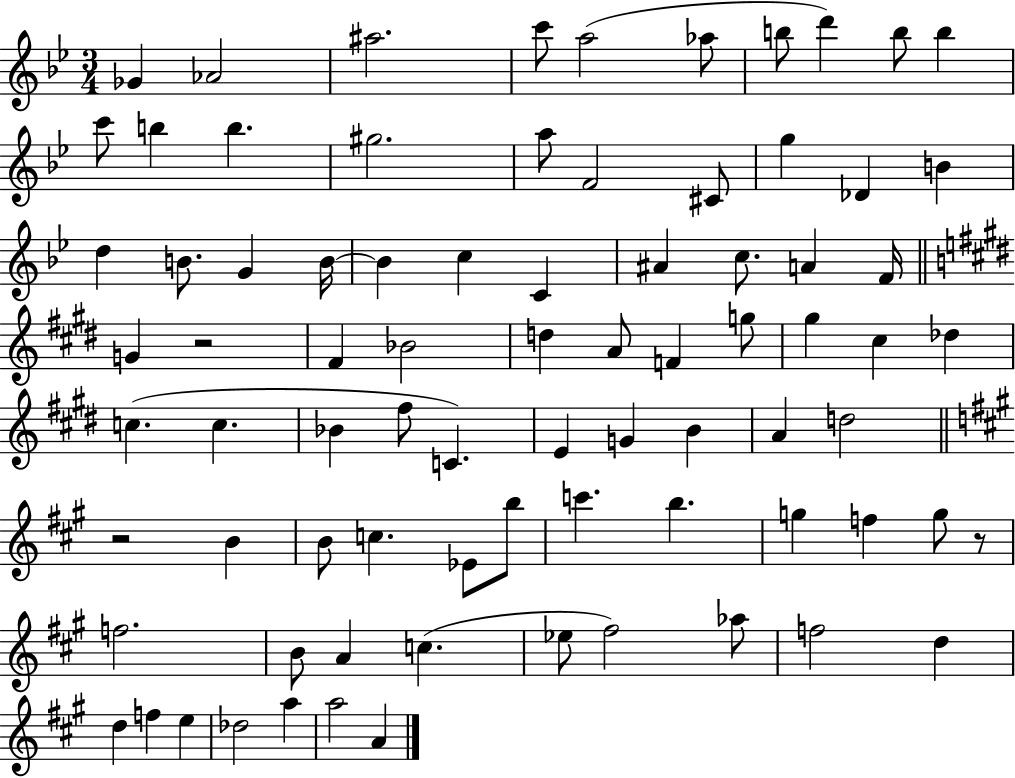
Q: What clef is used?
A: treble